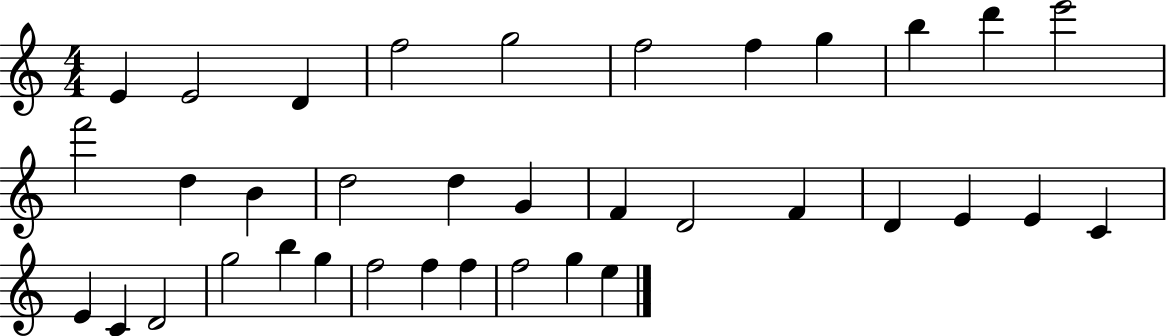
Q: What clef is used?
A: treble